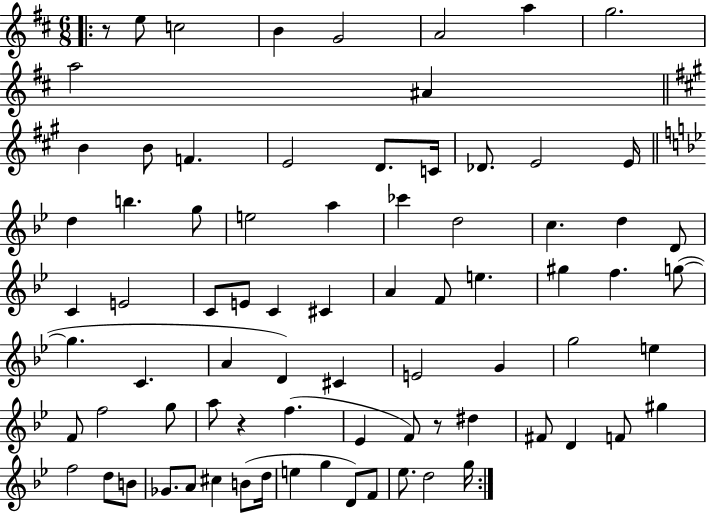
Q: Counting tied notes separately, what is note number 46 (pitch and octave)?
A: E4